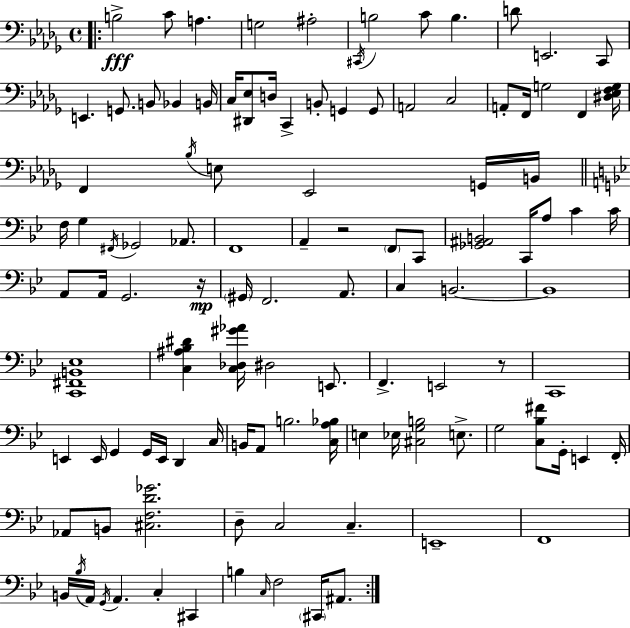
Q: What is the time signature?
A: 4/4